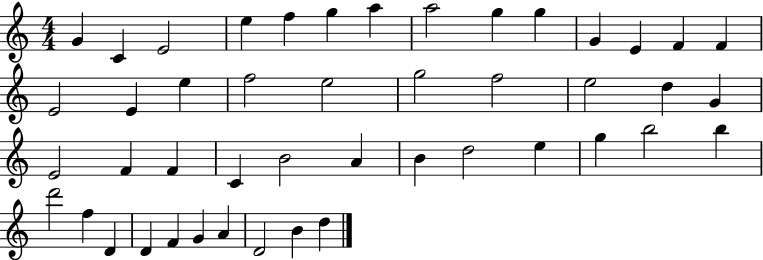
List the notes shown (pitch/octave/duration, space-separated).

G4/q C4/q E4/h E5/q F5/q G5/q A5/q A5/h G5/q G5/q G4/q E4/q F4/q F4/q E4/h E4/q E5/q F5/h E5/h G5/h F5/h E5/h D5/q G4/q E4/h F4/q F4/q C4/q B4/h A4/q B4/q D5/h E5/q G5/q B5/h B5/q D6/h F5/q D4/q D4/q F4/q G4/q A4/q D4/h B4/q D5/q